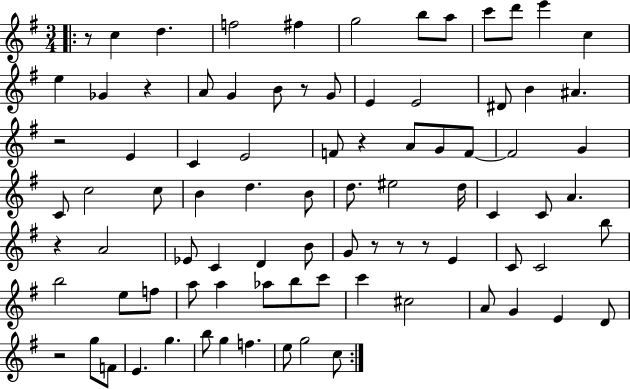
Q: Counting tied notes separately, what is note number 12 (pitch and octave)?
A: E5